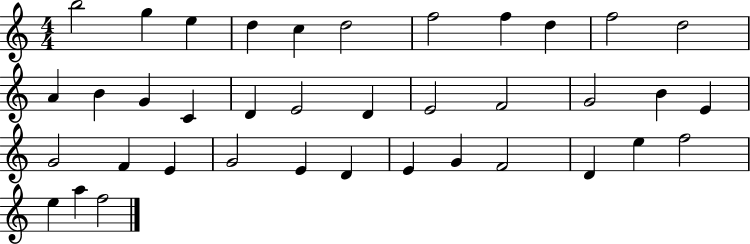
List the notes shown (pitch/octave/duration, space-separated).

B5/h G5/q E5/q D5/q C5/q D5/h F5/h F5/q D5/q F5/h D5/h A4/q B4/q G4/q C4/q D4/q E4/h D4/q E4/h F4/h G4/h B4/q E4/q G4/h F4/q E4/q G4/h E4/q D4/q E4/q G4/q F4/h D4/q E5/q F5/h E5/q A5/q F5/h